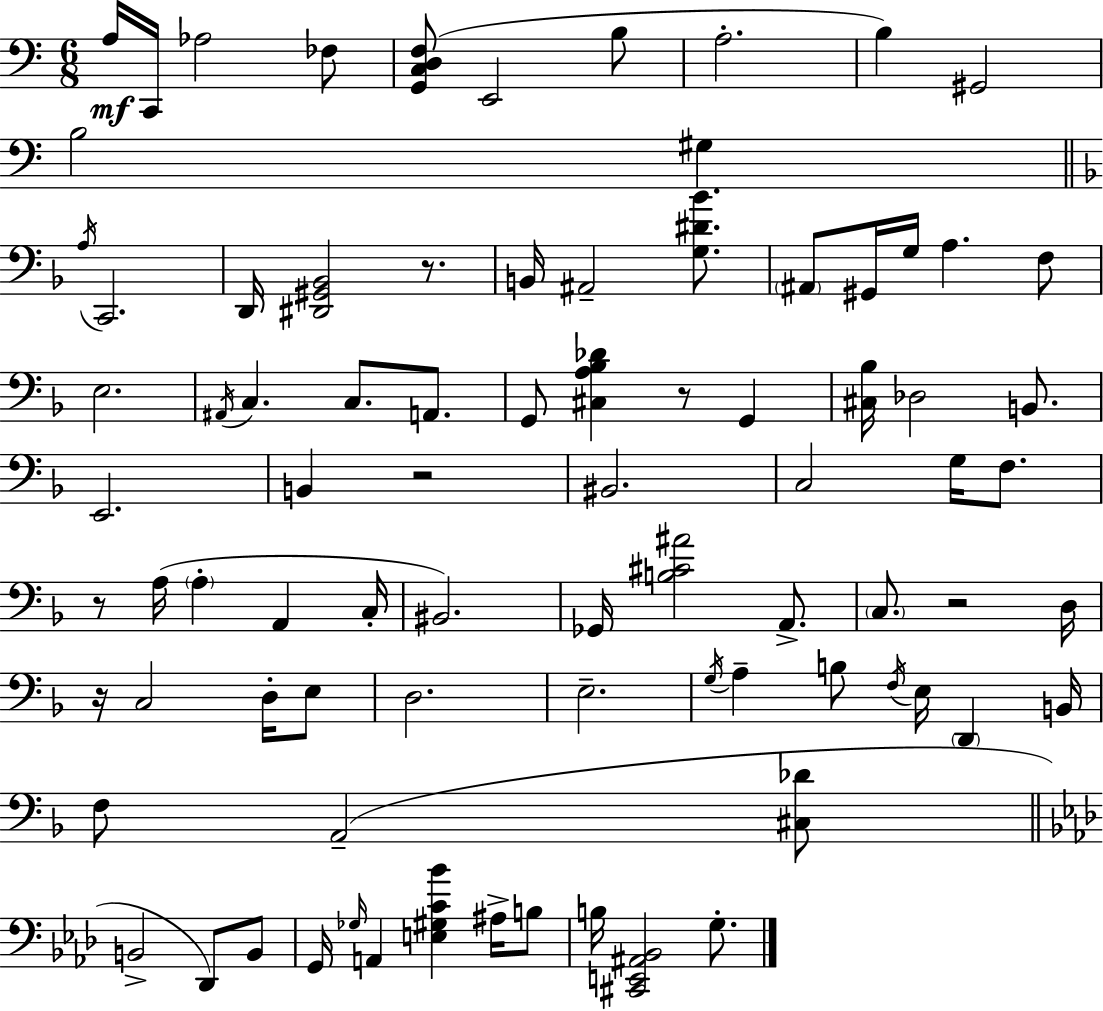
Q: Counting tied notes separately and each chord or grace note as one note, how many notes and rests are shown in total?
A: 84